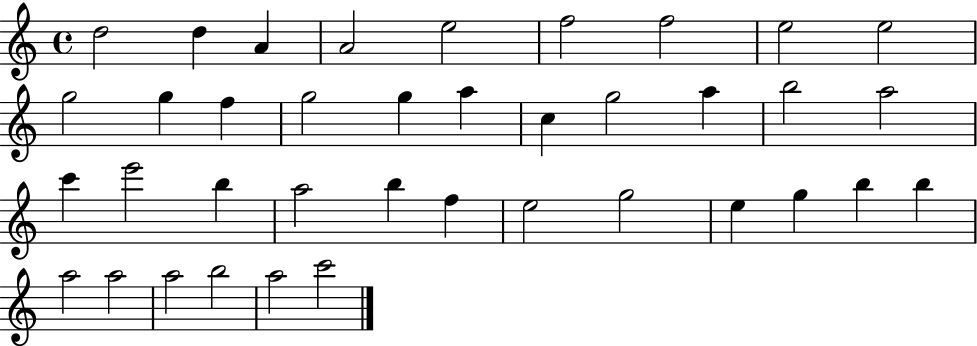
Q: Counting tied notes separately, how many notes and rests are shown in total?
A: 38